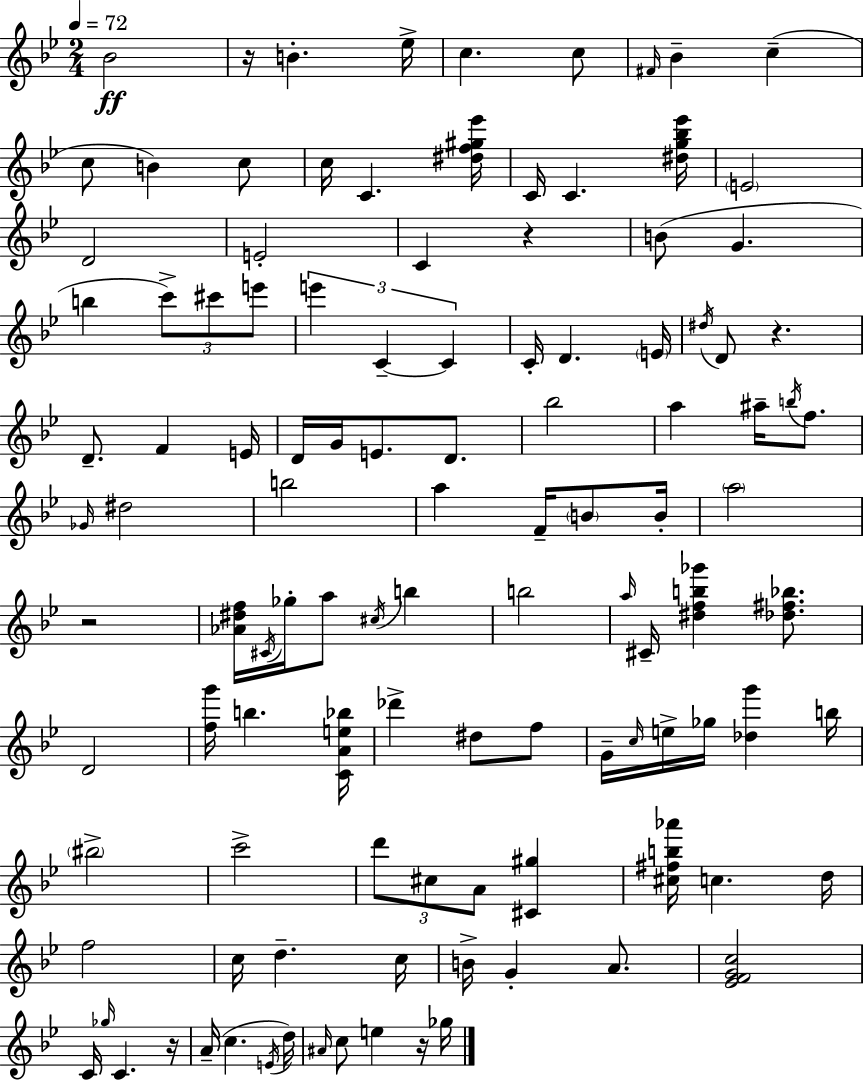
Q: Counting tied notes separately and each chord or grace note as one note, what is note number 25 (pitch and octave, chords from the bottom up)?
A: C6